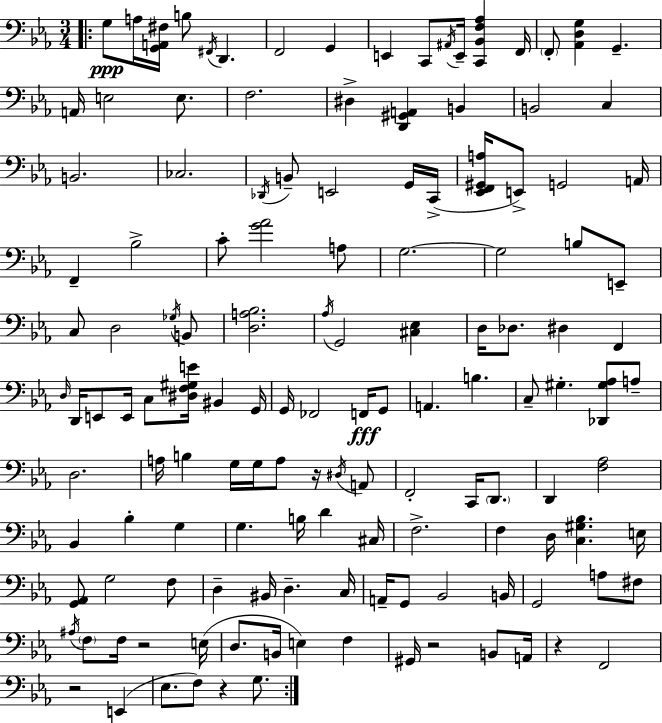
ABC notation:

X:1
T:
M:3/4
L:1/8
K:Cm clef=bass
|: !ppp!G, =A,/2 [G,,=A,,^F,]/2 =B, {/^F,,/2} D,,3 | F,,4 G,,2 | =E,,2 C,, {/^A,,/2} !tenuto!=E,,/2 [C,,B,,F,_A,]2 F,,/2 | .F,, [A,,D,G,]2 !tenuto!G,,3 |
=A,,/2 =E,4 =E,3/2 | F,6 | !accent!^D,2 [=D,,^G,,=A,,]2 =B,,2 | =B,,4 C,2 |
=B,,6 | _C,6 | {/_D,,/2} !tenuto!=B,, =E,,4 G,,/2 (!accent!C,,/2 | [E,,F,,^G,,=A,]/2 !accent!=E,,) =G,,4 =A,,/2 |
!tenuto!F,,2 !accent!B,4 | .C [GA]4 =A, | G,6- | G,4 =B, !tenuto!=E,, |
C, D,4 {/_G,/2} =B,, | [D,=A,B,]6 | {/A,/2} G,,4 [^C,E,]2 | D,/2 _D,3/2 ^D,2 F,,2 |
{D,/2} D,,/2 =E,, =E,,/2 C, [^D,F,^G,=E]/2 ^B,,2 =G,,/2 | G,,/2 _F,,4 !fff!=F,,/2 G,, | =A,,3 =B,3 | !tenuto!C, .^G,3 [_D,,^G,A,] !tenuto!=A, |
D,6 | =A,/2 =B,2 G,/2 G,/2 =A, z/2 {/^D,/2} =A,, | .F,,4 C,,/2 D,,3/2 | D,,2 [F,A,]4 |
B,,2 .B,2 G,2 | G,3 =B,/2 D2 ^C,/2 | !accent!F,6 | F,2 D,/2 [C,^G,B,]3 =E,/2 |
[G,,A,,] G,4 F, | !tenuto!D,2 ^B,,/2 !tenuto!D,3 C,/2 | !tenuto!=A,,/2 G,, B,,4 =B,,/2 | G,,4 =A, ^F, |
{/^A,/2} F, F,/2 z4 (=E,/2 | D,3/2 =B,,/2 =E,2) F,2 | ^G,,/2 z4 =B,, =A,,/2 | z2 F,,4 |
z4 (=E,,2 | E,3/2 F,) z2 G,3/2 :|